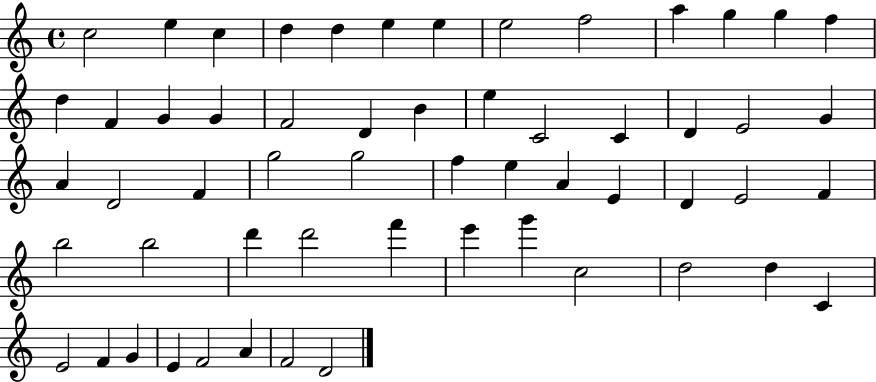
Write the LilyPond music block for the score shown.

{
  \clef treble
  \time 4/4
  \defaultTimeSignature
  \key c \major
  c''2 e''4 c''4 | d''4 d''4 e''4 e''4 | e''2 f''2 | a''4 g''4 g''4 f''4 | \break d''4 f'4 g'4 g'4 | f'2 d'4 b'4 | e''4 c'2 c'4 | d'4 e'2 g'4 | \break a'4 d'2 f'4 | g''2 g''2 | f''4 e''4 a'4 e'4 | d'4 e'2 f'4 | \break b''2 b''2 | d'''4 d'''2 f'''4 | e'''4 g'''4 c''2 | d''2 d''4 c'4 | \break e'2 f'4 g'4 | e'4 f'2 a'4 | f'2 d'2 | \bar "|."
}